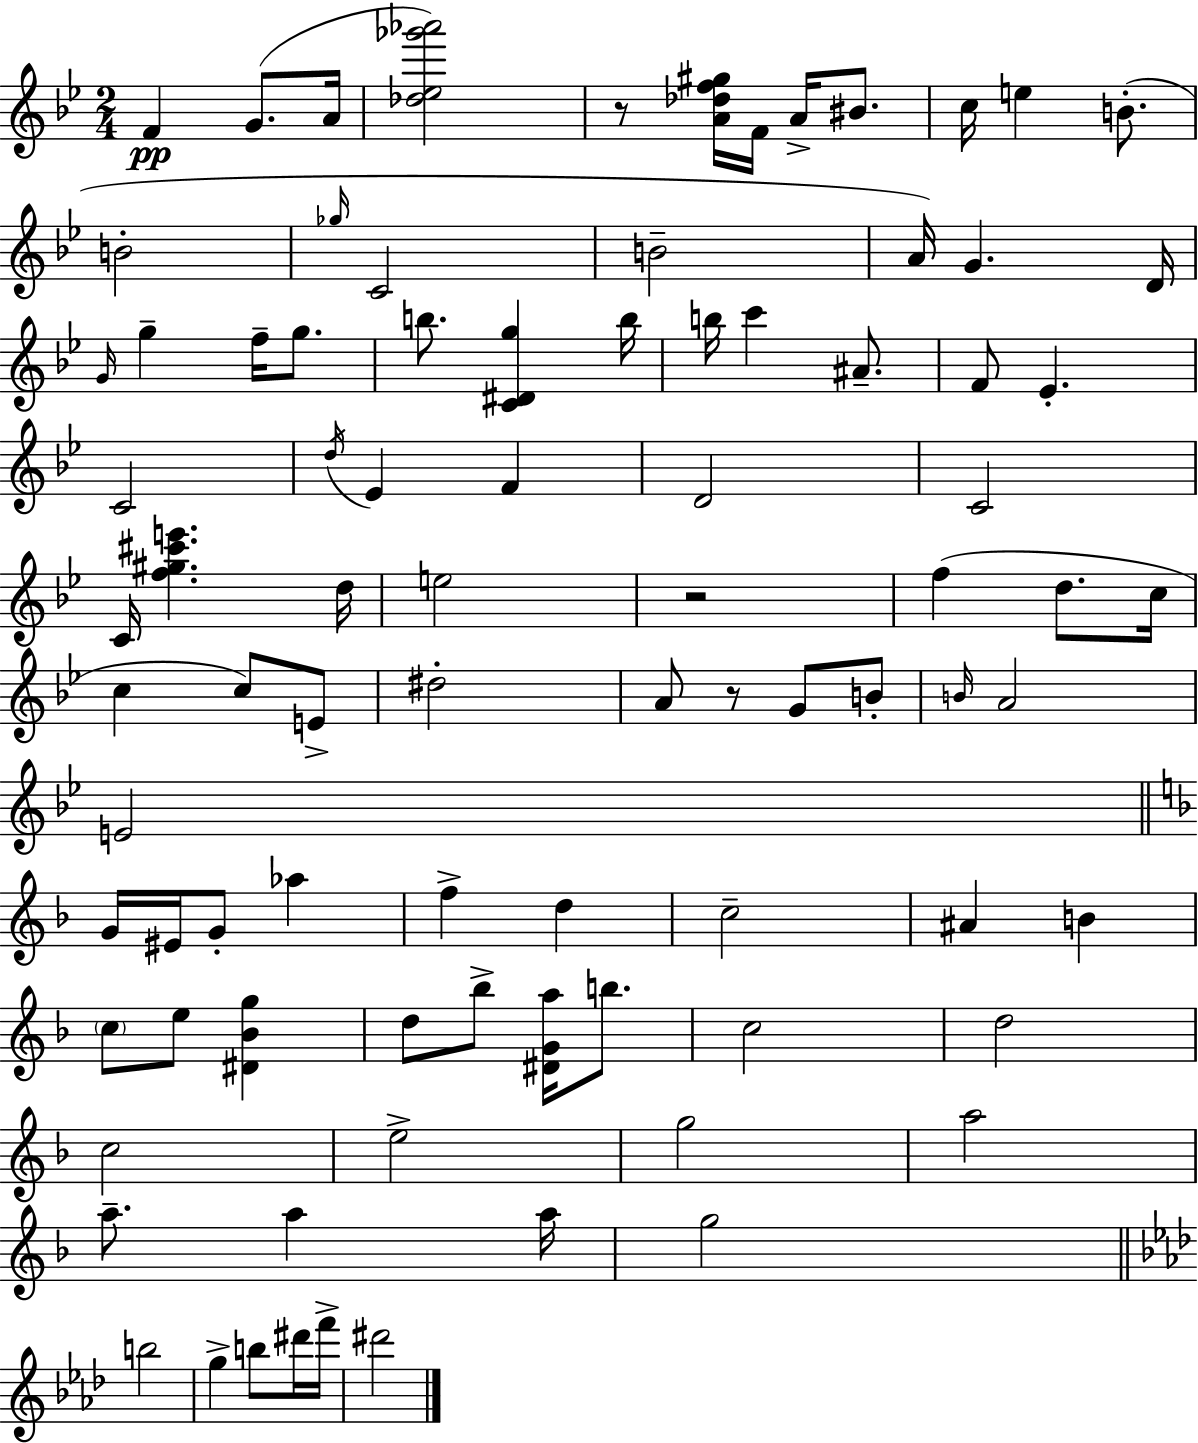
X:1
T:
M:2/4
L:1/8
K:Gm
!pp!F2 (G3/2 A/2 | [_de_g'_a']4) | z [A_df^g]/2 F/2 !accent!A/2 ^B3/2 | c/2 =e2 (.=B3/2 |
.=B4 | {_g/2} C4 | !tenuto!=B4 | A/2) G3 D/2 |
{G/2} !tenuto!g2 !tenuto!f/2 g3/2 | =b3/2 [C^Dg]2 =b/2 | =b/2 c'2 !tenuto!^A3/2 | F .E3 |
C4 | {/d/2} E2 F2 | D4 | C4 |
C/2 [f^g^c'=e']3 d/2 | =e4 | z4 | (f2 d3/2 c/2 |
c2 c) !accent!=E | .^d4 | A z G .=B | {=B/2} A4 |
=E4 ||
K:F
G/2 ^E/2 .G _a2 | !accent!f2 d2 | !tenuto!c4 | ^A2 =B2 |
c e [^DBg]2 | d !accent!b [^DGa]/2 =b3/2 | c4 | d4 |
c4 | !accent!e4 | g4 | a4 |
!tenuto!a3/2 a2 a/2 | g4 ||
K:Ab
=b4 | !accent!g2 =b ^d'/2 !accent!f'/2 | ^d'4 |]